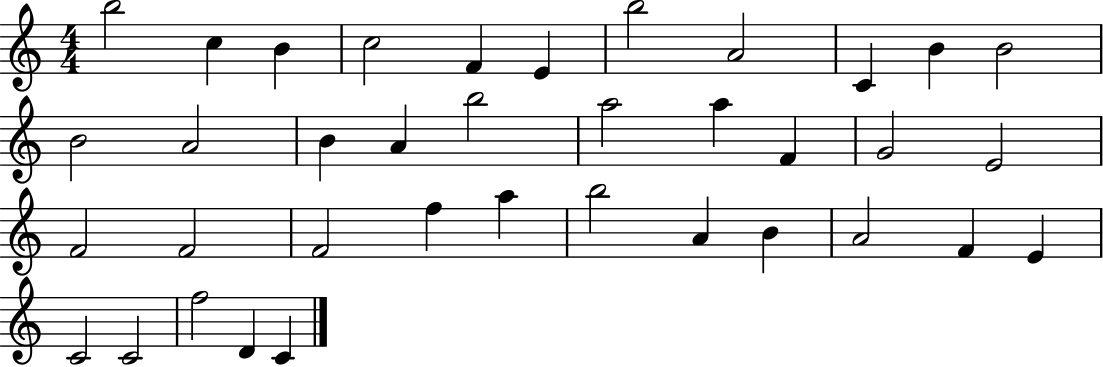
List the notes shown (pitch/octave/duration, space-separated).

B5/h C5/q B4/q C5/h F4/q E4/q B5/h A4/h C4/q B4/q B4/h B4/h A4/h B4/q A4/q B5/h A5/h A5/q F4/q G4/h E4/h F4/h F4/h F4/h F5/q A5/q B5/h A4/q B4/q A4/h F4/q E4/q C4/h C4/h F5/h D4/q C4/q